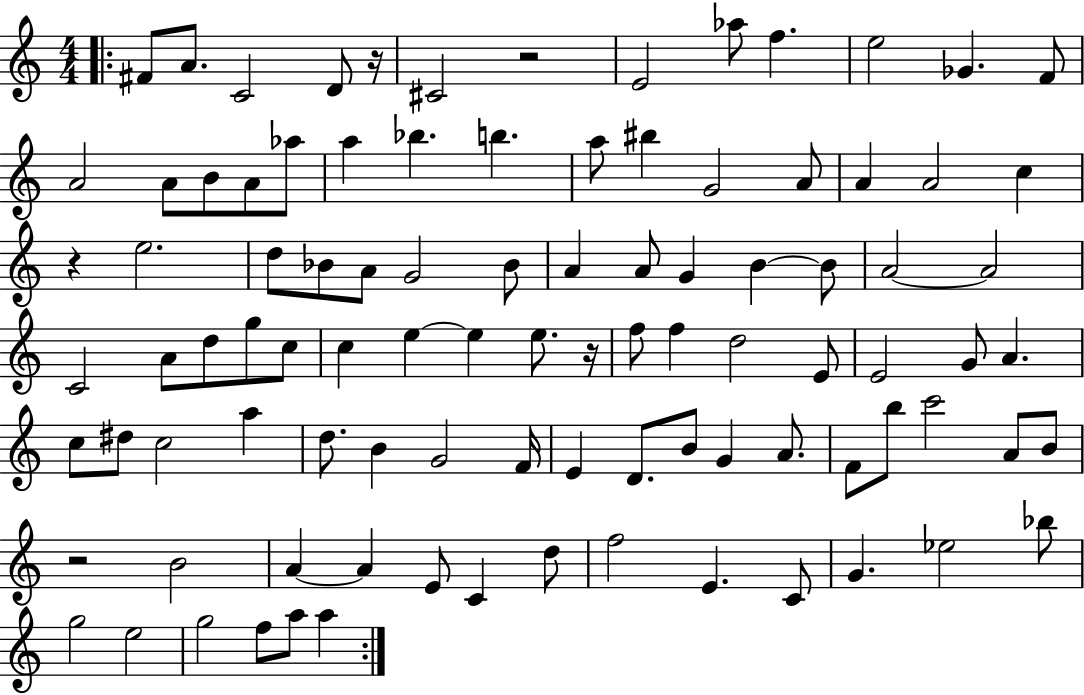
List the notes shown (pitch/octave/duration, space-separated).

F#4/e A4/e. C4/h D4/e R/s C#4/h R/h E4/h Ab5/e F5/q. E5/h Gb4/q. F4/e A4/h A4/e B4/e A4/e Ab5/e A5/q Bb5/q. B5/q. A5/e B#5/q G4/h A4/e A4/q A4/h C5/q R/q E5/h. D5/e Bb4/e A4/e G4/h Bb4/e A4/q A4/e G4/q B4/q B4/e A4/h A4/h C4/h A4/e D5/e G5/e C5/e C5/q E5/q E5/q E5/e. R/s F5/e F5/q D5/h E4/e E4/h G4/e A4/q. C5/e D#5/e C5/h A5/q D5/e. B4/q G4/h F4/s E4/q D4/e. B4/e G4/q A4/e. F4/e B5/e C6/h A4/e B4/e R/h B4/h A4/q A4/q E4/e C4/q D5/e F5/h E4/q. C4/e G4/q. Eb5/h Bb5/e G5/h E5/h G5/h F5/e A5/e A5/q